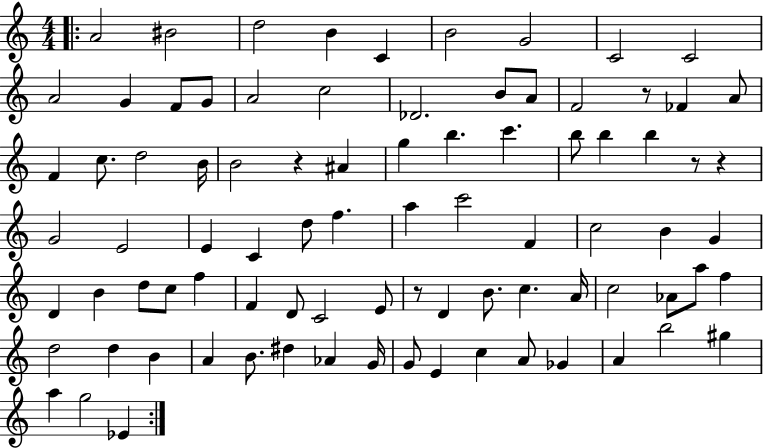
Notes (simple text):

A4/h B#4/h D5/h B4/q C4/q B4/h G4/h C4/h C4/h A4/h G4/q F4/e G4/e A4/h C5/h Db4/h. B4/e A4/e F4/h R/e Fb4/q A4/e F4/q C5/e. D5/h B4/s B4/h R/q A#4/q G5/q B5/q. C6/q. B5/e B5/q B5/q R/e R/q G4/h E4/h E4/q C4/q D5/e F5/q. A5/q C6/h F4/q C5/h B4/q G4/q D4/q B4/q D5/e C5/e F5/q F4/q D4/e C4/h E4/e R/e D4/q B4/e. C5/q. A4/s C5/h Ab4/e A5/e F5/q D5/h D5/q B4/q A4/q B4/e. D#5/q Ab4/q G4/s G4/e E4/q C5/q A4/e Gb4/q A4/q B5/h G#5/q A5/q G5/h Eb4/q